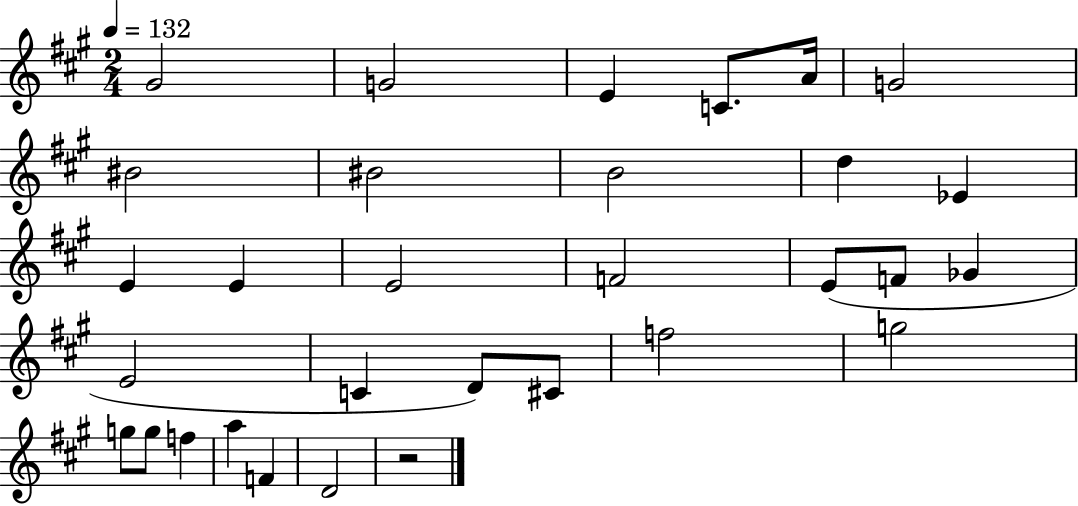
G#4/h G4/h E4/q C4/e. A4/s G4/h B#4/h B#4/h B4/h D5/q Eb4/q E4/q E4/q E4/h F4/h E4/e F4/e Gb4/q E4/h C4/q D4/e C#4/e F5/h G5/h G5/e G5/e F5/q A5/q F4/q D4/h R/h